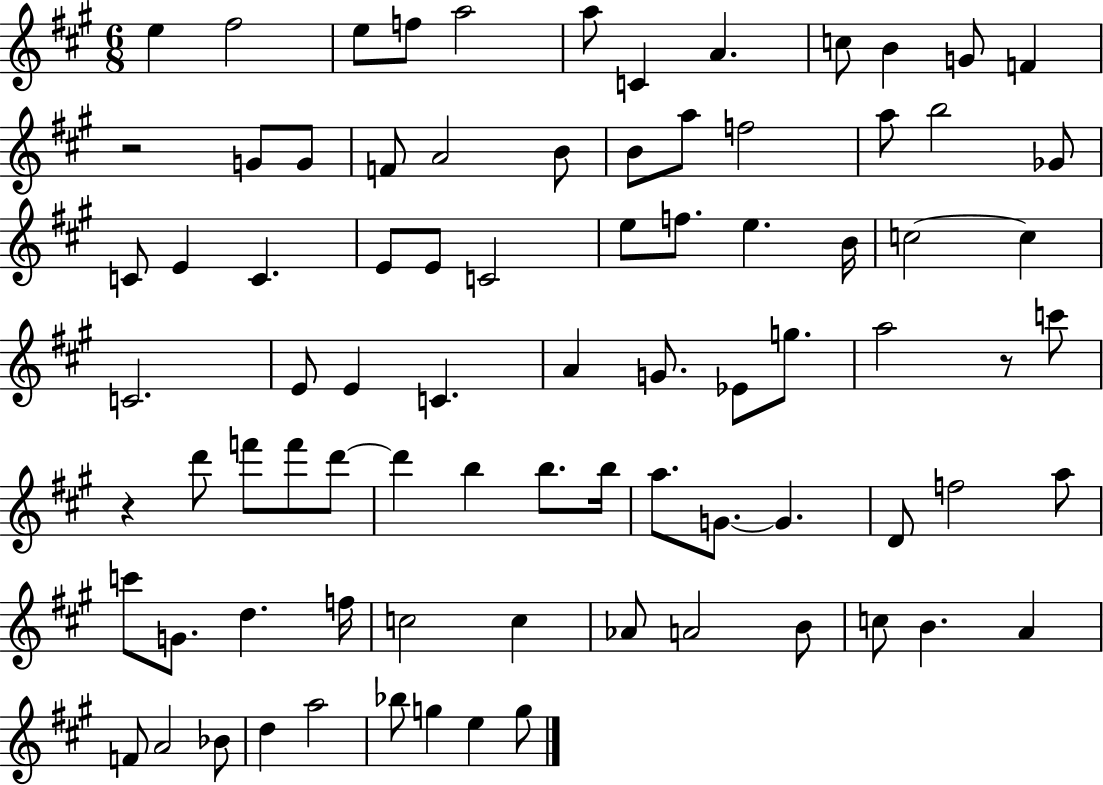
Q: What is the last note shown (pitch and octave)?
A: G5